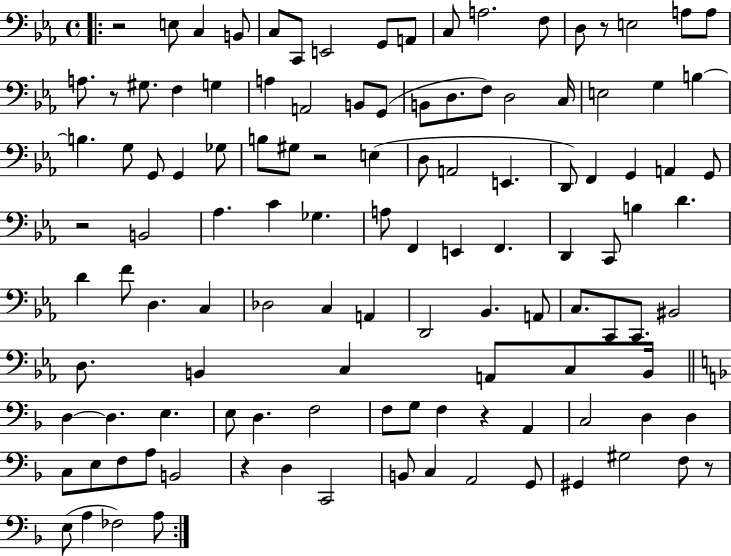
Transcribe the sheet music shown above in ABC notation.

X:1
T:
M:C
L:1/8
K:Eb clef=bass
|: z4 =E, C,2 =B,, | C, C,, =E,,4 G,, =A,, | C, =A,6 F, | D, z =E,4 =A, =A, |
=A,3/2 z ^G,3/2 F,2 =G,2 | =A,2 =A,,4 =B,, (G,, | =B,, D,3/2 F,) D,4 C,/2 | =E,4 G,2 =B,2- |
=B,3 G, G,, G,,2 _G, | =B, ^G, z4 (=E,2 | D, =A,,4 =E,,3 | D,,) F,,2 G,,2 =A,,2 G,, |
z4 =B,,4 | A,3 C2 _G,3 | =A, F,,2 =E,,2 F,,3 | D,,2 C,, =B,2 D3 |
D2 F D,3 C,2 | _D,4 C,2 =A,,2 | D,,4 B,,3 =A,, | C,3/2 C,, C,,3/2 ^B,,4 |
D,3/2 =B,,2 C,2 =A,, C, =B,,/2 ||
K:F clef=bass
D,2- D,3 E,3 | E, D,3 F,4 | F, G, F,2 z2 A,,2 | C,4 D,2 D,2 |
C, E, F, A, =B,,4 | z2 D,2 C,,4 | =B,, C,2 A,,4 G,, | ^G,,2 ^G,4 F, z |
(E, A,2 _F,4) A, :|